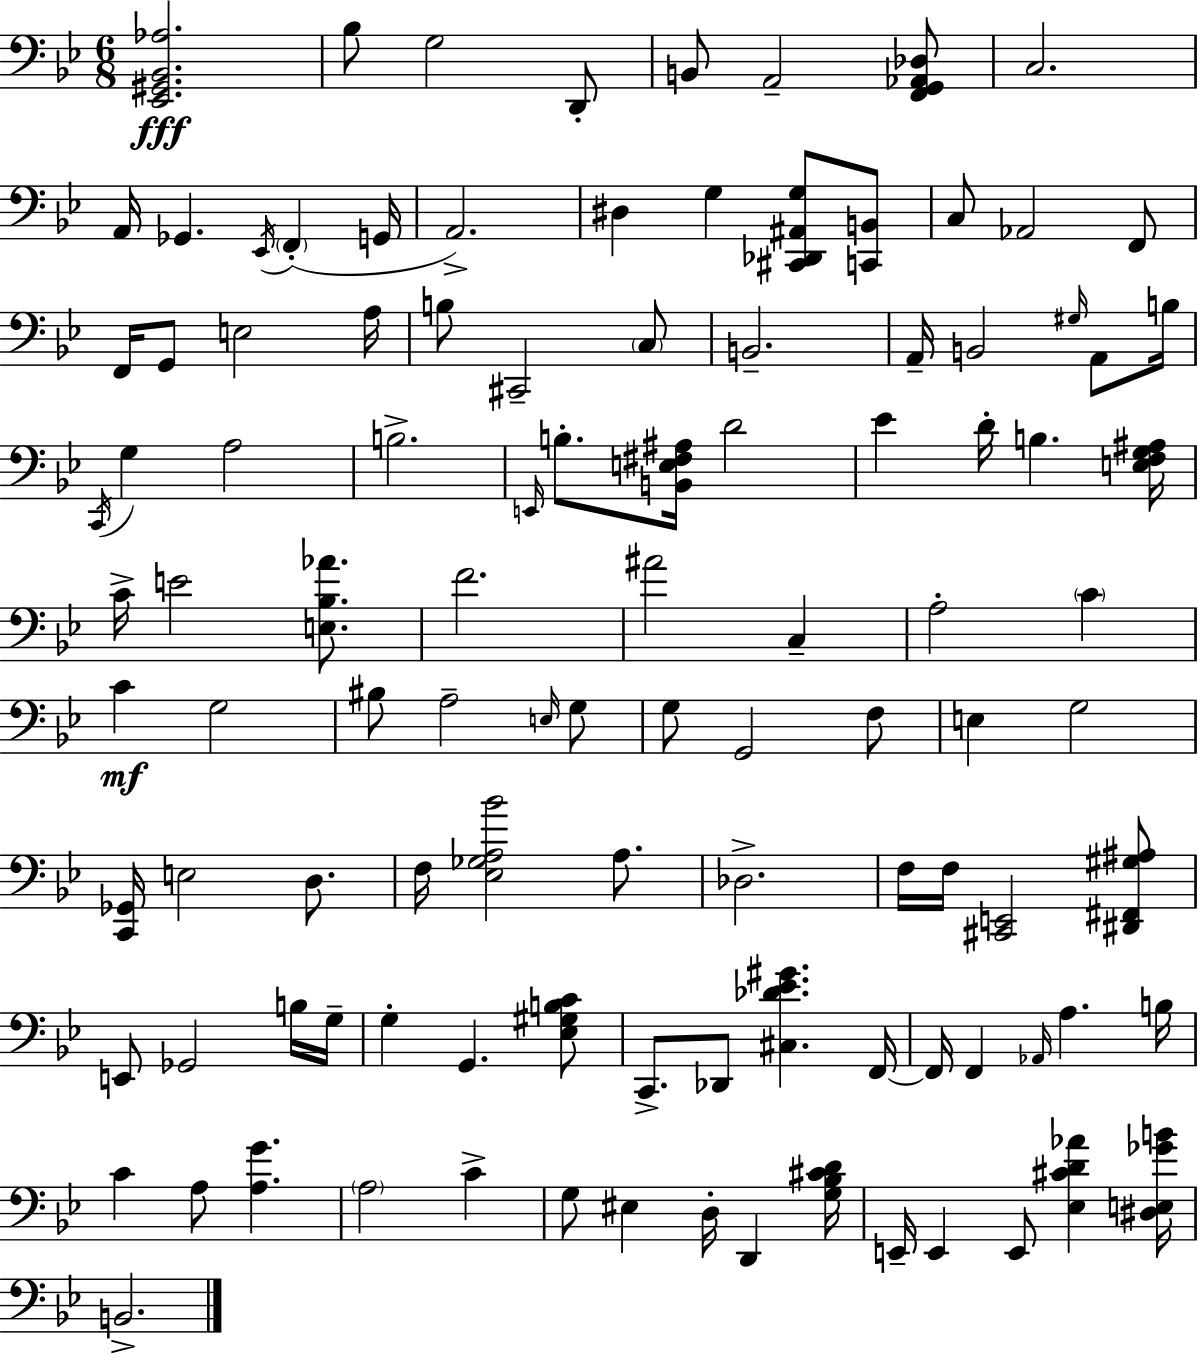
X:1
T:
M:6/8
L:1/8
K:Gm clef=bass
!fff![E,,^G,,B,,_A,]6 | B, G,4 .D,, | =B,, !tenuto!A,,4 [F,,G,,_A,,_D,] | C,6 |
A,,/2 _G,,3 {/E,,/2} (.F,,2 =G,,/2 | !accent!A,,6) | ^D,2 G,2 [^C,,_D,,^A,,G,] [=C,,=B,,] | C, _A,,4 F,, |
F,,/2 G,, =E,4 A,/2 | =B, !tenuto!^C,,4 =C, | !tenuto!=B,,6 | !tenuto!A,,/2 =B,,4 {^G,/2} A,, =B,/2 |
{/C,,/2} G,2 A,4 | !accent!=B,6 | {=E,,/2} .=B,3/2 [=B,,=E,^F,^A,]/2 D4 | E2 .D/2 =B,3 [=E,F,G,^A,]/2 |
!accent!C/2 =E4 [=E,B,_A]3/2 | F6 | ^A4 !tenuto!C,2 | .A,4 C2 |
!mf!C2 G,4 | ^B, !tenuto!A,4 {=E,/2} G, | G, G,,4 F, | =E,2 G,4 |
[C,,_G,,]/2 =E,4 D,3/2 | F,/2 [E,_G,A,B]4 A,3/2 | !accent!_D,6 | F,/2 F,/2 [^C,,=E,,]4 [^D,,^F,,^G,^A,] |
=E,, _G,,4 =B,/2 !tenuto!=G,/2 | .G,2 G,,3 [E,^G,=B,C] | !accent!C,,3/2 _D,, [^C,_DE^G]3 F,,/2- | F,,/2 F,,2 {_A,,/2} =A,3 =B,/2 |
C2 A, [A,G]3 | A,4 !accent!C2 | G, ^E,2 .D,/2 D,,2 [G,B,^CD]/2 | !tenuto!=E,,/2 =E,,2 =E,, [_E,^CD_A]2 [^D,=E,_G=B]/2 |
!accent!=B,,6 |]